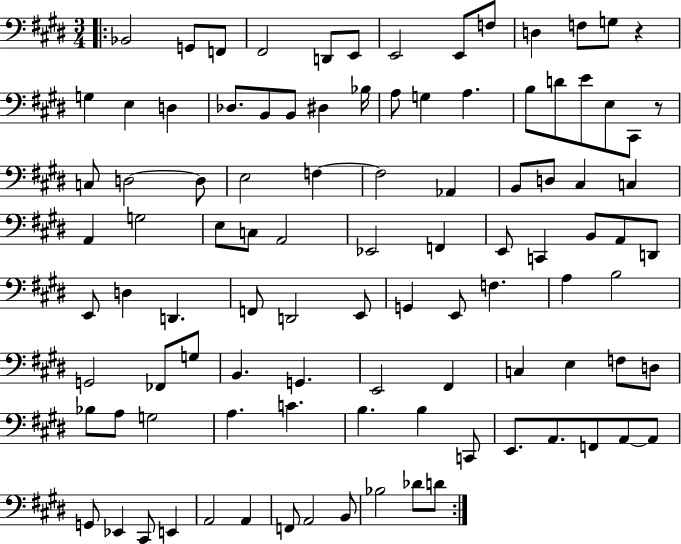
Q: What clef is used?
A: bass